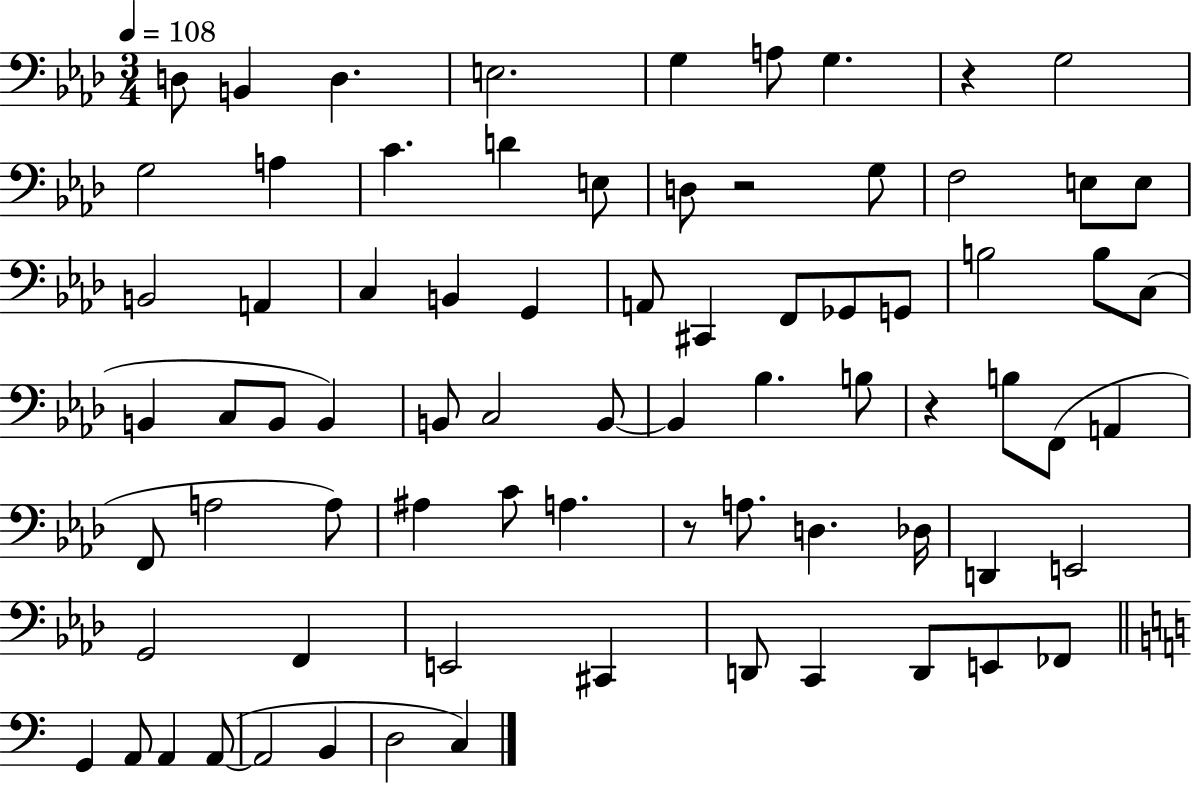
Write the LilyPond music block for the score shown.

{
  \clef bass
  \numericTimeSignature
  \time 3/4
  \key aes \major
  \tempo 4 = 108
  d8 b,4 d4. | e2. | g4 a8 g4. | r4 g2 | \break g2 a4 | c'4. d'4 e8 | d8 r2 g8 | f2 e8 e8 | \break b,2 a,4 | c4 b,4 g,4 | a,8 cis,4 f,8 ges,8 g,8 | b2 b8 c8( | \break b,4 c8 b,8 b,4) | b,8 c2 b,8~ | b,4 bes4. b8 | r4 b8 f,8( a,4 | \break f,8 a2 a8) | ais4 c'8 a4. | r8 a8. d4. des16 | d,4 e,2 | \break g,2 f,4 | e,2 cis,4 | d,8 c,4 d,8 e,8 fes,8 | \bar "||" \break \key c \major g,4 a,8 a,4 a,8~( | a,2 b,4 | d2 c4) | \bar "|."
}